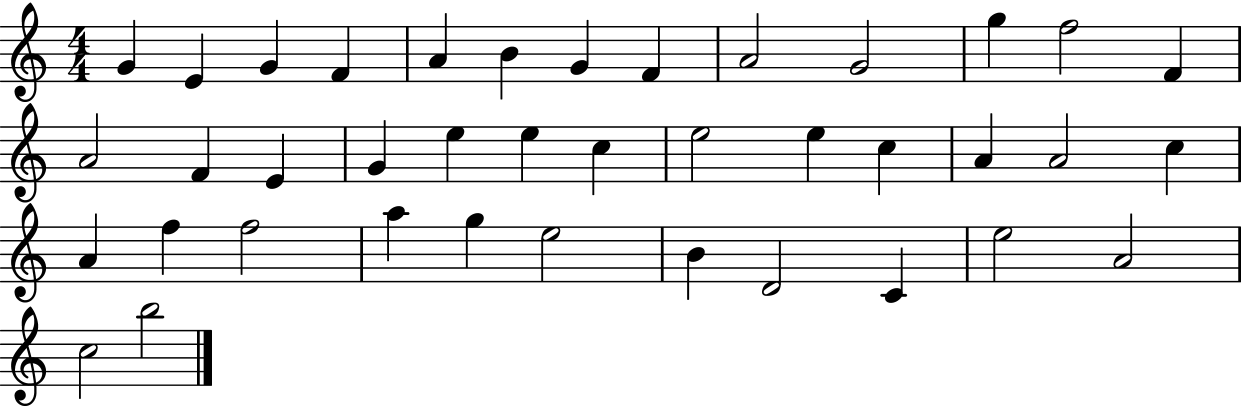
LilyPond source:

{
  \clef treble
  \numericTimeSignature
  \time 4/4
  \key c \major
  g'4 e'4 g'4 f'4 | a'4 b'4 g'4 f'4 | a'2 g'2 | g''4 f''2 f'4 | \break a'2 f'4 e'4 | g'4 e''4 e''4 c''4 | e''2 e''4 c''4 | a'4 a'2 c''4 | \break a'4 f''4 f''2 | a''4 g''4 e''2 | b'4 d'2 c'4 | e''2 a'2 | \break c''2 b''2 | \bar "|."
}